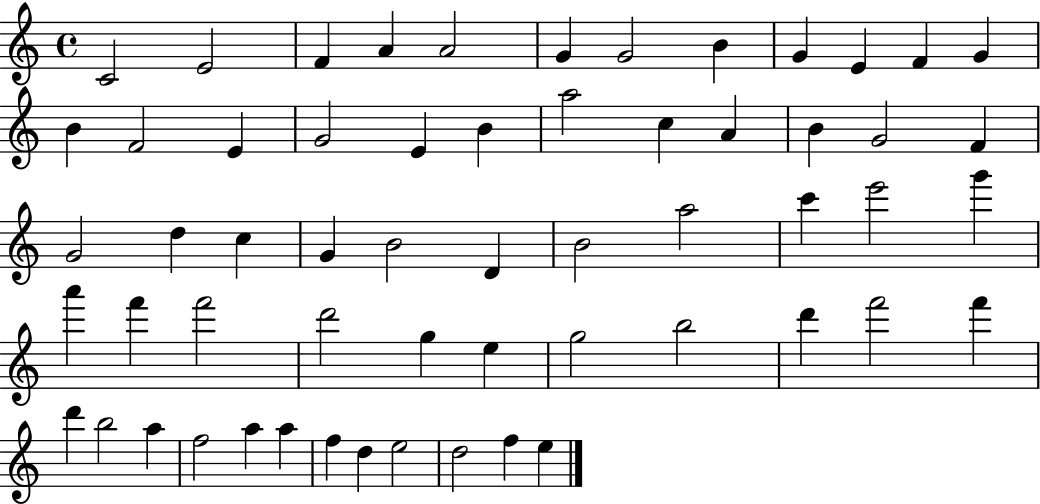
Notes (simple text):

C4/h E4/h F4/q A4/q A4/h G4/q G4/h B4/q G4/q E4/q F4/q G4/q B4/q F4/h E4/q G4/h E4/q B4/q A5/h C5/q A4/q B4/q G4/h F4/q G4/h D5/q C5/q G4/q B4/h D4/q B4/h A5/h C6/q E6/h G6/q A6/q F6/q F6/h D6/h G5/q E5/q G5/h B5/h D6/q F6/h F6/q D6/q B5/h A5/q F5/h A5/q A5/q F5/q D5/q E5/h D5/h F5/q E5/q